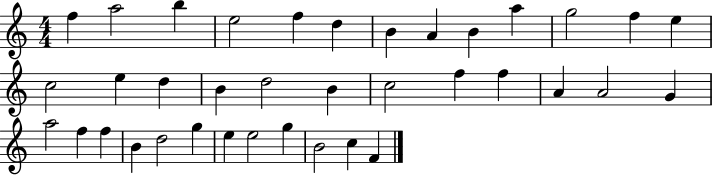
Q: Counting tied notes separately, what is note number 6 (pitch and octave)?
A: D5